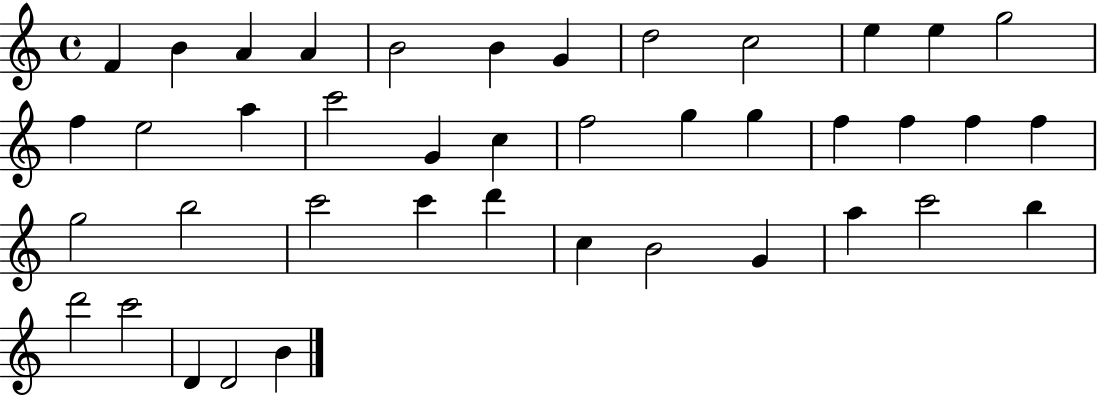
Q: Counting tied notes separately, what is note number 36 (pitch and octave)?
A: B5